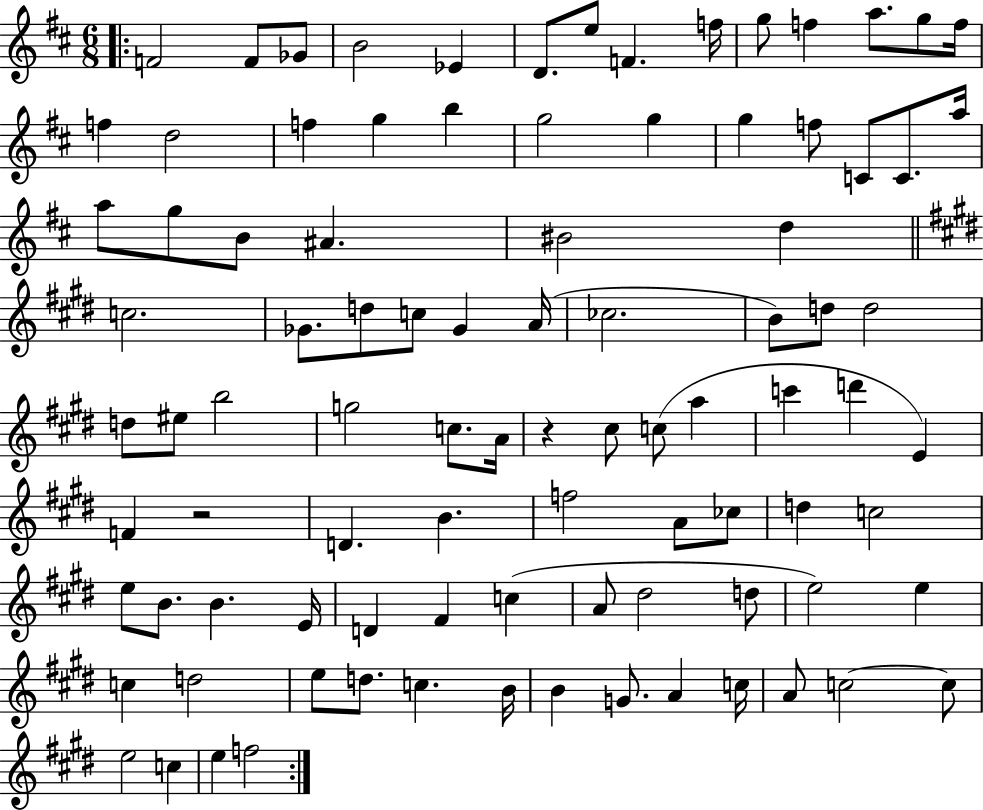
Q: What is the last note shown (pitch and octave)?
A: F5